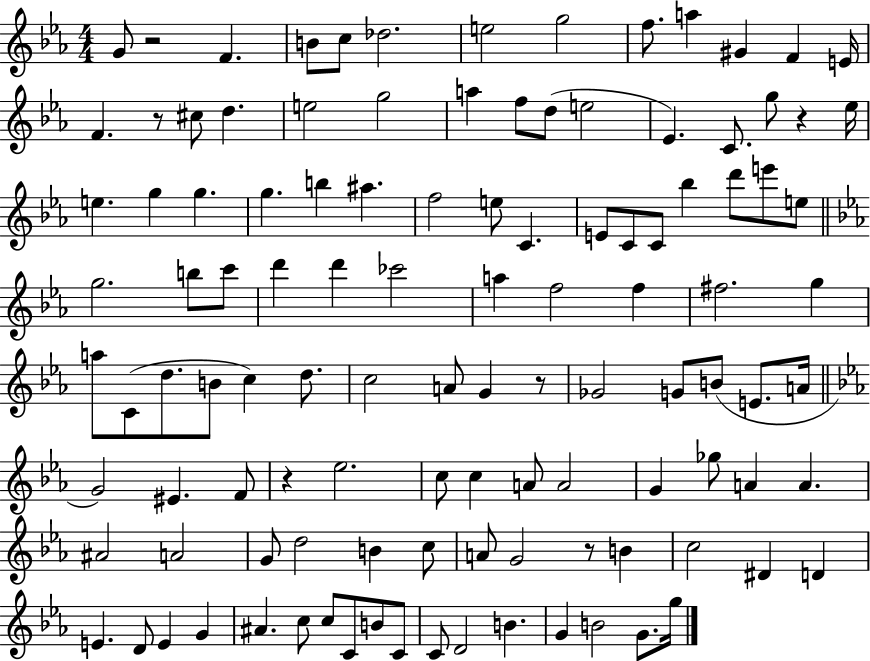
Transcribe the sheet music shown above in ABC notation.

X:1
T:
M:4/4
L:1/8
K:Eb
G z4 F3 | =B c _d6 | =e4 g4 | f3/2 =a2 ^G2 F2 =E/2 |
F3 z ^c d3 | =e4 g4 | =a2 f (d =e4 | E3) C3/2 g z2 e/2 |
=e3 g2 g3 | g3 =b2 ^a3 | f4 =e C3 | =E C C b2 d' =e' =e ||
K:Cm
g6 =b c' | d'2 d'2 _c'4 | =a2 f4 f2 | ^f6 g2 |
=a (C d3/2 =B c2) d3/2 | c4 =A G2 z | _G4 =G (=B =E3/2 =A/2 ||
K:Cm
G4) ^E3 F | z2 e6 | c c2 =A =A4 | G2 _g =A2 =A3 |
^A4 =A4 | G d4 =B2 c | =A G4 z =B2 | c4 ^D2 =D2 |
=E3 D =E2 G2 | ^A3 c c C =B C | C D4 =B3 | G2 =B4 G3/2 g/2 |]